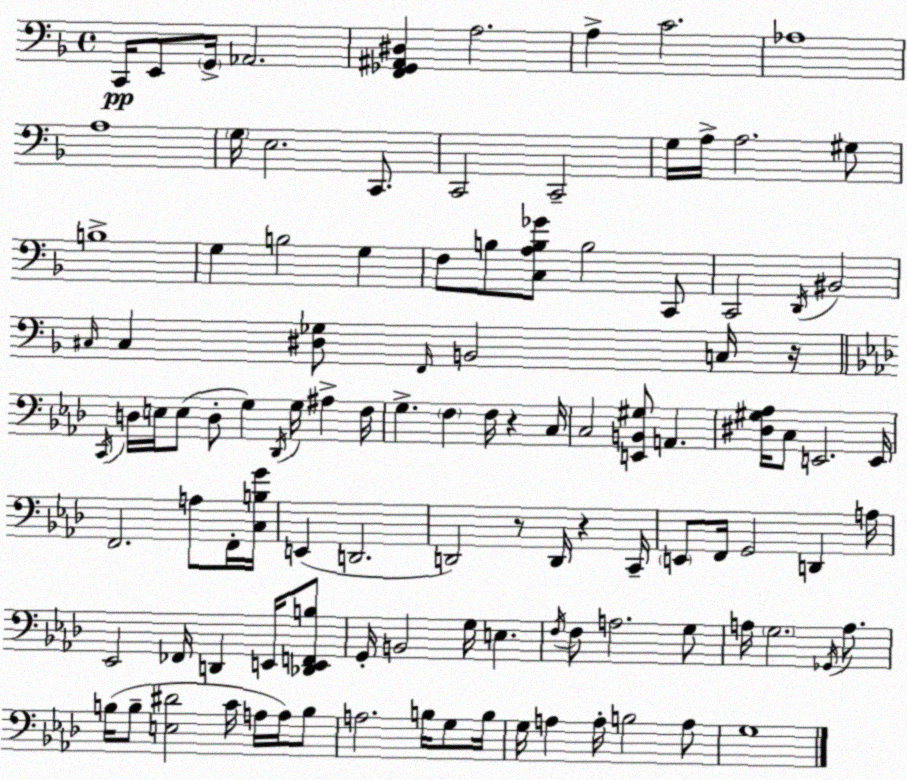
X:1
T:
M:C
L:1/8
K:F clef=bass
!pp!C,,/2 E,, !accent!G,,/2 _A,,6 | [F,,_G,,^A,,^D,]2 =A,6 | !accent!A,2 C6 | _A,8 |
A,8 | G,/2 E,6 C,,3/2 | C,,4 !tenuto!C,,4 | G,/2 !accent!A,/2 A,6 ^G, |
!accent!=B,8 | G,2 =B,4 G,2 | F, =B, [C,A,=B,_G] =B,4 C,, | C,,4 {/D,,/2} ^B,,4 |
{^C,/2} ^C,2 [^D,_G,] {F,,/2} =B,,4 =C,/2 z/2 ||
K:Fm clef=bass
{/C,,/2} =D,/2 =E,/2 (=E, .=D, G,2) {/_D,,/2} G,/2 !accent!^A,2 F,/2 | !accent!G,3 F,2 F,/2 z2 C,/2 | C,4 [=E,,=B,,^G,] =A,,3 | [^D,^G,A,]/2 C, =E,,6 =E,,/2 |
F,,6 =A, .F,,/2 [C,=B,G]/2 | (=E,,2 =D,,6 | =D,,4) z =D,,/2 z2 !tenuto!C,,/2 | =E,, F,,/2 G,,4 =D,,2 =A,/2 |
E,,4 _F,,/2 =D,,2 =E,,/2 [_D,,=E,,=F,,=B,] | .G,,/2 =B,,4 G,/2 =E,3 | {/F,/2} F, =A,6 G, | =A,/2 G,6 {/_G,,/2} =A,3/2 |
(=B,/2 !tenuto!=B, [=E,^D]4 C/2 =A,/2 =A,/2) =B, | =A,6 =B,/2 G, =B,/2 | G,/2 =A,2 .=A,/2 =B,4 =A, | G,8 |]